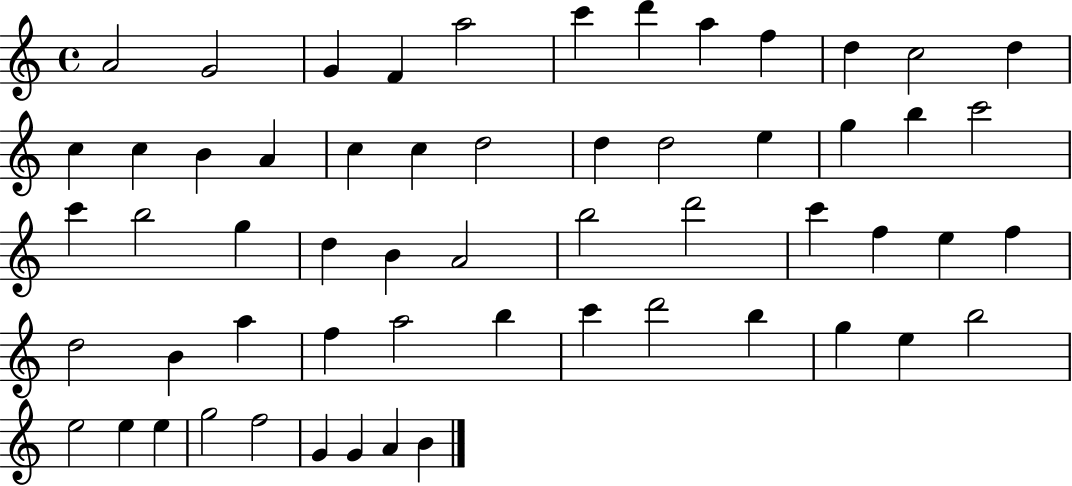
{
  \clef treble
  \time 4/4
  \defaultTimeSignature
  \key c \major
  a'2 g'2 | g'4 f'4 a''2 | c'''4 d'''4 a''4 f''4 | d''4 c''2 d''4 | \break c''4 c''4 b'4 a'4 | c''4 c''4 d''2 | d''4 d''2 e''4 | g''4 b''4 c'''2 | \break c'''4 b''2 g''4 | d''4 b'4 a'2 | b''2 d'''2 | c'''4 f''4 e''4 f''4 | \break d''2 b'4 a''4 | f''4 a''2 b''4 | c'''4 d'''2 b''4 | g''4 e''4 b''2 | \break e''2 e''4 e''4 | g''2 f''2 | g'4 g'4 a'4 b'4 | \bar "|."
}